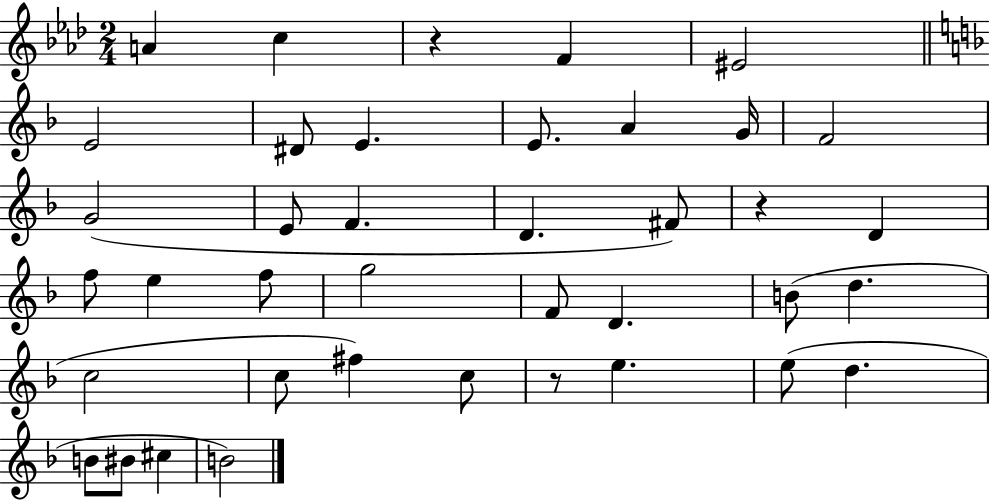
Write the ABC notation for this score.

X:1
T:
M:2/4
L:1/8
K:Ab
=A2 c2 | z2 F2 | ^E4 ||
K:F
E4 | ^D E3 | E3/2 A2 G/2 | F4 |
(G4 | E F3 | D3 ^F) | z2 D2 |
f e2 f | g4 | F D3 | (=B d3 |
c4 | c ^f2) c | z e3 | (e d3 |
=B ^B ^c2 | =B4) |]